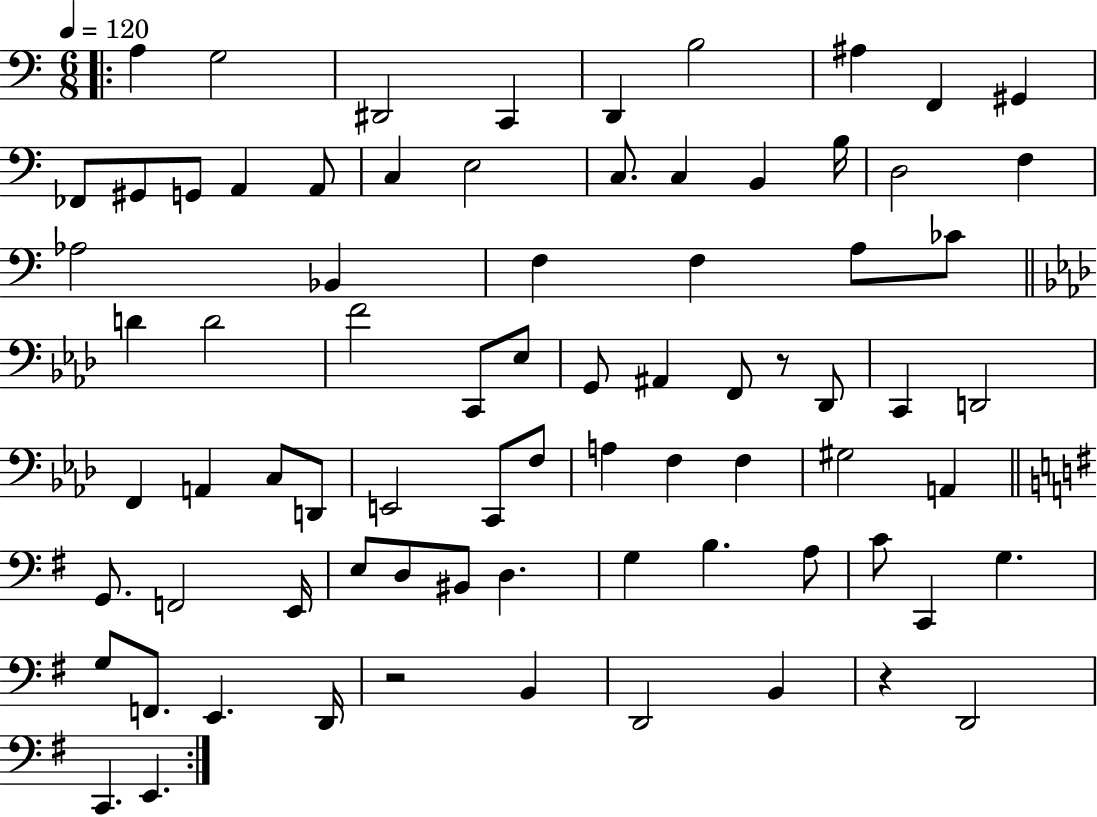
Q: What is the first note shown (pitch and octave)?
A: A3